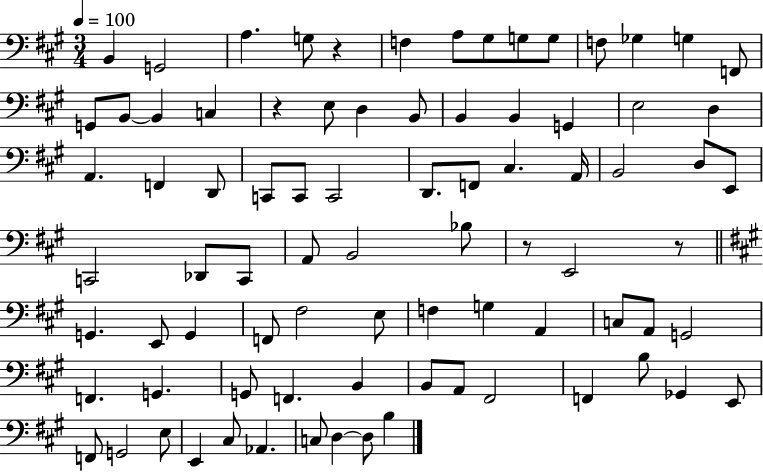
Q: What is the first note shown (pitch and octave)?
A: B2